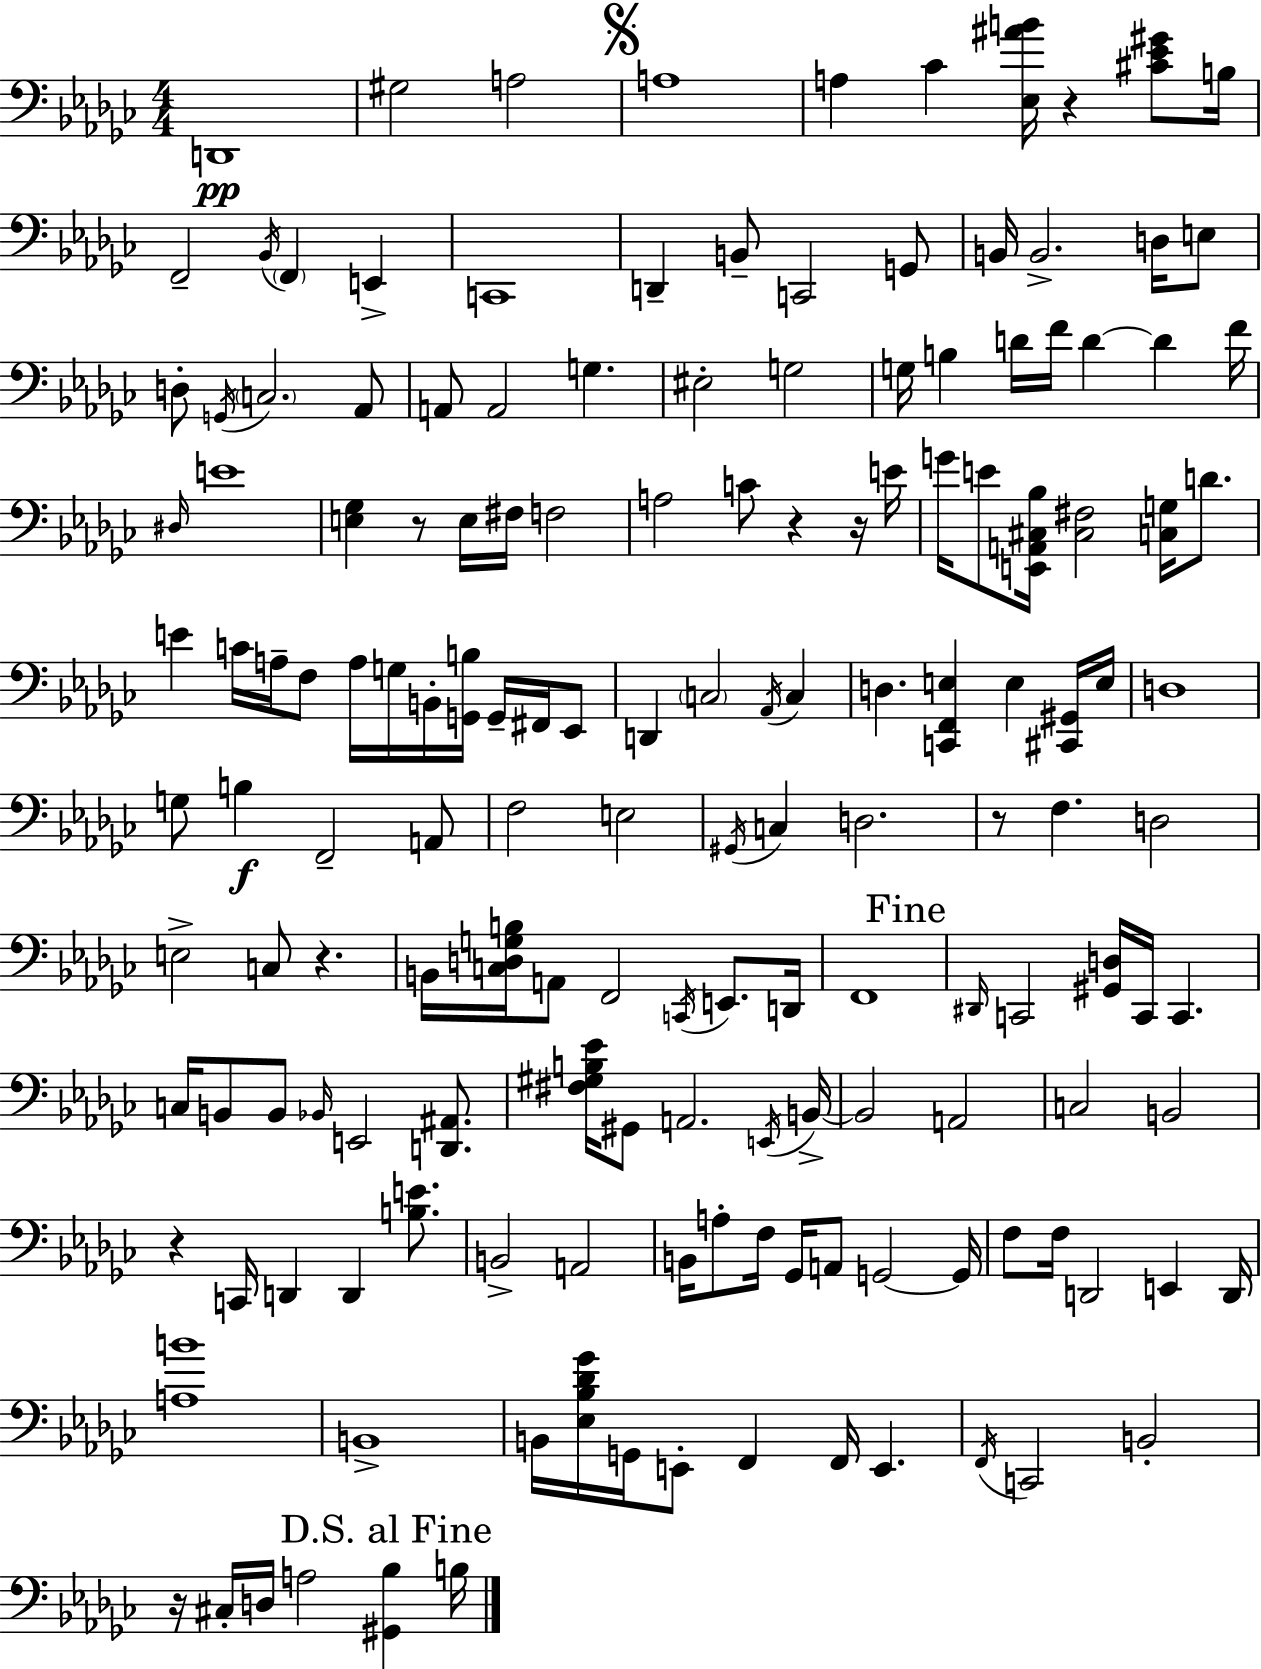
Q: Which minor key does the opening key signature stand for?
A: Eb minor